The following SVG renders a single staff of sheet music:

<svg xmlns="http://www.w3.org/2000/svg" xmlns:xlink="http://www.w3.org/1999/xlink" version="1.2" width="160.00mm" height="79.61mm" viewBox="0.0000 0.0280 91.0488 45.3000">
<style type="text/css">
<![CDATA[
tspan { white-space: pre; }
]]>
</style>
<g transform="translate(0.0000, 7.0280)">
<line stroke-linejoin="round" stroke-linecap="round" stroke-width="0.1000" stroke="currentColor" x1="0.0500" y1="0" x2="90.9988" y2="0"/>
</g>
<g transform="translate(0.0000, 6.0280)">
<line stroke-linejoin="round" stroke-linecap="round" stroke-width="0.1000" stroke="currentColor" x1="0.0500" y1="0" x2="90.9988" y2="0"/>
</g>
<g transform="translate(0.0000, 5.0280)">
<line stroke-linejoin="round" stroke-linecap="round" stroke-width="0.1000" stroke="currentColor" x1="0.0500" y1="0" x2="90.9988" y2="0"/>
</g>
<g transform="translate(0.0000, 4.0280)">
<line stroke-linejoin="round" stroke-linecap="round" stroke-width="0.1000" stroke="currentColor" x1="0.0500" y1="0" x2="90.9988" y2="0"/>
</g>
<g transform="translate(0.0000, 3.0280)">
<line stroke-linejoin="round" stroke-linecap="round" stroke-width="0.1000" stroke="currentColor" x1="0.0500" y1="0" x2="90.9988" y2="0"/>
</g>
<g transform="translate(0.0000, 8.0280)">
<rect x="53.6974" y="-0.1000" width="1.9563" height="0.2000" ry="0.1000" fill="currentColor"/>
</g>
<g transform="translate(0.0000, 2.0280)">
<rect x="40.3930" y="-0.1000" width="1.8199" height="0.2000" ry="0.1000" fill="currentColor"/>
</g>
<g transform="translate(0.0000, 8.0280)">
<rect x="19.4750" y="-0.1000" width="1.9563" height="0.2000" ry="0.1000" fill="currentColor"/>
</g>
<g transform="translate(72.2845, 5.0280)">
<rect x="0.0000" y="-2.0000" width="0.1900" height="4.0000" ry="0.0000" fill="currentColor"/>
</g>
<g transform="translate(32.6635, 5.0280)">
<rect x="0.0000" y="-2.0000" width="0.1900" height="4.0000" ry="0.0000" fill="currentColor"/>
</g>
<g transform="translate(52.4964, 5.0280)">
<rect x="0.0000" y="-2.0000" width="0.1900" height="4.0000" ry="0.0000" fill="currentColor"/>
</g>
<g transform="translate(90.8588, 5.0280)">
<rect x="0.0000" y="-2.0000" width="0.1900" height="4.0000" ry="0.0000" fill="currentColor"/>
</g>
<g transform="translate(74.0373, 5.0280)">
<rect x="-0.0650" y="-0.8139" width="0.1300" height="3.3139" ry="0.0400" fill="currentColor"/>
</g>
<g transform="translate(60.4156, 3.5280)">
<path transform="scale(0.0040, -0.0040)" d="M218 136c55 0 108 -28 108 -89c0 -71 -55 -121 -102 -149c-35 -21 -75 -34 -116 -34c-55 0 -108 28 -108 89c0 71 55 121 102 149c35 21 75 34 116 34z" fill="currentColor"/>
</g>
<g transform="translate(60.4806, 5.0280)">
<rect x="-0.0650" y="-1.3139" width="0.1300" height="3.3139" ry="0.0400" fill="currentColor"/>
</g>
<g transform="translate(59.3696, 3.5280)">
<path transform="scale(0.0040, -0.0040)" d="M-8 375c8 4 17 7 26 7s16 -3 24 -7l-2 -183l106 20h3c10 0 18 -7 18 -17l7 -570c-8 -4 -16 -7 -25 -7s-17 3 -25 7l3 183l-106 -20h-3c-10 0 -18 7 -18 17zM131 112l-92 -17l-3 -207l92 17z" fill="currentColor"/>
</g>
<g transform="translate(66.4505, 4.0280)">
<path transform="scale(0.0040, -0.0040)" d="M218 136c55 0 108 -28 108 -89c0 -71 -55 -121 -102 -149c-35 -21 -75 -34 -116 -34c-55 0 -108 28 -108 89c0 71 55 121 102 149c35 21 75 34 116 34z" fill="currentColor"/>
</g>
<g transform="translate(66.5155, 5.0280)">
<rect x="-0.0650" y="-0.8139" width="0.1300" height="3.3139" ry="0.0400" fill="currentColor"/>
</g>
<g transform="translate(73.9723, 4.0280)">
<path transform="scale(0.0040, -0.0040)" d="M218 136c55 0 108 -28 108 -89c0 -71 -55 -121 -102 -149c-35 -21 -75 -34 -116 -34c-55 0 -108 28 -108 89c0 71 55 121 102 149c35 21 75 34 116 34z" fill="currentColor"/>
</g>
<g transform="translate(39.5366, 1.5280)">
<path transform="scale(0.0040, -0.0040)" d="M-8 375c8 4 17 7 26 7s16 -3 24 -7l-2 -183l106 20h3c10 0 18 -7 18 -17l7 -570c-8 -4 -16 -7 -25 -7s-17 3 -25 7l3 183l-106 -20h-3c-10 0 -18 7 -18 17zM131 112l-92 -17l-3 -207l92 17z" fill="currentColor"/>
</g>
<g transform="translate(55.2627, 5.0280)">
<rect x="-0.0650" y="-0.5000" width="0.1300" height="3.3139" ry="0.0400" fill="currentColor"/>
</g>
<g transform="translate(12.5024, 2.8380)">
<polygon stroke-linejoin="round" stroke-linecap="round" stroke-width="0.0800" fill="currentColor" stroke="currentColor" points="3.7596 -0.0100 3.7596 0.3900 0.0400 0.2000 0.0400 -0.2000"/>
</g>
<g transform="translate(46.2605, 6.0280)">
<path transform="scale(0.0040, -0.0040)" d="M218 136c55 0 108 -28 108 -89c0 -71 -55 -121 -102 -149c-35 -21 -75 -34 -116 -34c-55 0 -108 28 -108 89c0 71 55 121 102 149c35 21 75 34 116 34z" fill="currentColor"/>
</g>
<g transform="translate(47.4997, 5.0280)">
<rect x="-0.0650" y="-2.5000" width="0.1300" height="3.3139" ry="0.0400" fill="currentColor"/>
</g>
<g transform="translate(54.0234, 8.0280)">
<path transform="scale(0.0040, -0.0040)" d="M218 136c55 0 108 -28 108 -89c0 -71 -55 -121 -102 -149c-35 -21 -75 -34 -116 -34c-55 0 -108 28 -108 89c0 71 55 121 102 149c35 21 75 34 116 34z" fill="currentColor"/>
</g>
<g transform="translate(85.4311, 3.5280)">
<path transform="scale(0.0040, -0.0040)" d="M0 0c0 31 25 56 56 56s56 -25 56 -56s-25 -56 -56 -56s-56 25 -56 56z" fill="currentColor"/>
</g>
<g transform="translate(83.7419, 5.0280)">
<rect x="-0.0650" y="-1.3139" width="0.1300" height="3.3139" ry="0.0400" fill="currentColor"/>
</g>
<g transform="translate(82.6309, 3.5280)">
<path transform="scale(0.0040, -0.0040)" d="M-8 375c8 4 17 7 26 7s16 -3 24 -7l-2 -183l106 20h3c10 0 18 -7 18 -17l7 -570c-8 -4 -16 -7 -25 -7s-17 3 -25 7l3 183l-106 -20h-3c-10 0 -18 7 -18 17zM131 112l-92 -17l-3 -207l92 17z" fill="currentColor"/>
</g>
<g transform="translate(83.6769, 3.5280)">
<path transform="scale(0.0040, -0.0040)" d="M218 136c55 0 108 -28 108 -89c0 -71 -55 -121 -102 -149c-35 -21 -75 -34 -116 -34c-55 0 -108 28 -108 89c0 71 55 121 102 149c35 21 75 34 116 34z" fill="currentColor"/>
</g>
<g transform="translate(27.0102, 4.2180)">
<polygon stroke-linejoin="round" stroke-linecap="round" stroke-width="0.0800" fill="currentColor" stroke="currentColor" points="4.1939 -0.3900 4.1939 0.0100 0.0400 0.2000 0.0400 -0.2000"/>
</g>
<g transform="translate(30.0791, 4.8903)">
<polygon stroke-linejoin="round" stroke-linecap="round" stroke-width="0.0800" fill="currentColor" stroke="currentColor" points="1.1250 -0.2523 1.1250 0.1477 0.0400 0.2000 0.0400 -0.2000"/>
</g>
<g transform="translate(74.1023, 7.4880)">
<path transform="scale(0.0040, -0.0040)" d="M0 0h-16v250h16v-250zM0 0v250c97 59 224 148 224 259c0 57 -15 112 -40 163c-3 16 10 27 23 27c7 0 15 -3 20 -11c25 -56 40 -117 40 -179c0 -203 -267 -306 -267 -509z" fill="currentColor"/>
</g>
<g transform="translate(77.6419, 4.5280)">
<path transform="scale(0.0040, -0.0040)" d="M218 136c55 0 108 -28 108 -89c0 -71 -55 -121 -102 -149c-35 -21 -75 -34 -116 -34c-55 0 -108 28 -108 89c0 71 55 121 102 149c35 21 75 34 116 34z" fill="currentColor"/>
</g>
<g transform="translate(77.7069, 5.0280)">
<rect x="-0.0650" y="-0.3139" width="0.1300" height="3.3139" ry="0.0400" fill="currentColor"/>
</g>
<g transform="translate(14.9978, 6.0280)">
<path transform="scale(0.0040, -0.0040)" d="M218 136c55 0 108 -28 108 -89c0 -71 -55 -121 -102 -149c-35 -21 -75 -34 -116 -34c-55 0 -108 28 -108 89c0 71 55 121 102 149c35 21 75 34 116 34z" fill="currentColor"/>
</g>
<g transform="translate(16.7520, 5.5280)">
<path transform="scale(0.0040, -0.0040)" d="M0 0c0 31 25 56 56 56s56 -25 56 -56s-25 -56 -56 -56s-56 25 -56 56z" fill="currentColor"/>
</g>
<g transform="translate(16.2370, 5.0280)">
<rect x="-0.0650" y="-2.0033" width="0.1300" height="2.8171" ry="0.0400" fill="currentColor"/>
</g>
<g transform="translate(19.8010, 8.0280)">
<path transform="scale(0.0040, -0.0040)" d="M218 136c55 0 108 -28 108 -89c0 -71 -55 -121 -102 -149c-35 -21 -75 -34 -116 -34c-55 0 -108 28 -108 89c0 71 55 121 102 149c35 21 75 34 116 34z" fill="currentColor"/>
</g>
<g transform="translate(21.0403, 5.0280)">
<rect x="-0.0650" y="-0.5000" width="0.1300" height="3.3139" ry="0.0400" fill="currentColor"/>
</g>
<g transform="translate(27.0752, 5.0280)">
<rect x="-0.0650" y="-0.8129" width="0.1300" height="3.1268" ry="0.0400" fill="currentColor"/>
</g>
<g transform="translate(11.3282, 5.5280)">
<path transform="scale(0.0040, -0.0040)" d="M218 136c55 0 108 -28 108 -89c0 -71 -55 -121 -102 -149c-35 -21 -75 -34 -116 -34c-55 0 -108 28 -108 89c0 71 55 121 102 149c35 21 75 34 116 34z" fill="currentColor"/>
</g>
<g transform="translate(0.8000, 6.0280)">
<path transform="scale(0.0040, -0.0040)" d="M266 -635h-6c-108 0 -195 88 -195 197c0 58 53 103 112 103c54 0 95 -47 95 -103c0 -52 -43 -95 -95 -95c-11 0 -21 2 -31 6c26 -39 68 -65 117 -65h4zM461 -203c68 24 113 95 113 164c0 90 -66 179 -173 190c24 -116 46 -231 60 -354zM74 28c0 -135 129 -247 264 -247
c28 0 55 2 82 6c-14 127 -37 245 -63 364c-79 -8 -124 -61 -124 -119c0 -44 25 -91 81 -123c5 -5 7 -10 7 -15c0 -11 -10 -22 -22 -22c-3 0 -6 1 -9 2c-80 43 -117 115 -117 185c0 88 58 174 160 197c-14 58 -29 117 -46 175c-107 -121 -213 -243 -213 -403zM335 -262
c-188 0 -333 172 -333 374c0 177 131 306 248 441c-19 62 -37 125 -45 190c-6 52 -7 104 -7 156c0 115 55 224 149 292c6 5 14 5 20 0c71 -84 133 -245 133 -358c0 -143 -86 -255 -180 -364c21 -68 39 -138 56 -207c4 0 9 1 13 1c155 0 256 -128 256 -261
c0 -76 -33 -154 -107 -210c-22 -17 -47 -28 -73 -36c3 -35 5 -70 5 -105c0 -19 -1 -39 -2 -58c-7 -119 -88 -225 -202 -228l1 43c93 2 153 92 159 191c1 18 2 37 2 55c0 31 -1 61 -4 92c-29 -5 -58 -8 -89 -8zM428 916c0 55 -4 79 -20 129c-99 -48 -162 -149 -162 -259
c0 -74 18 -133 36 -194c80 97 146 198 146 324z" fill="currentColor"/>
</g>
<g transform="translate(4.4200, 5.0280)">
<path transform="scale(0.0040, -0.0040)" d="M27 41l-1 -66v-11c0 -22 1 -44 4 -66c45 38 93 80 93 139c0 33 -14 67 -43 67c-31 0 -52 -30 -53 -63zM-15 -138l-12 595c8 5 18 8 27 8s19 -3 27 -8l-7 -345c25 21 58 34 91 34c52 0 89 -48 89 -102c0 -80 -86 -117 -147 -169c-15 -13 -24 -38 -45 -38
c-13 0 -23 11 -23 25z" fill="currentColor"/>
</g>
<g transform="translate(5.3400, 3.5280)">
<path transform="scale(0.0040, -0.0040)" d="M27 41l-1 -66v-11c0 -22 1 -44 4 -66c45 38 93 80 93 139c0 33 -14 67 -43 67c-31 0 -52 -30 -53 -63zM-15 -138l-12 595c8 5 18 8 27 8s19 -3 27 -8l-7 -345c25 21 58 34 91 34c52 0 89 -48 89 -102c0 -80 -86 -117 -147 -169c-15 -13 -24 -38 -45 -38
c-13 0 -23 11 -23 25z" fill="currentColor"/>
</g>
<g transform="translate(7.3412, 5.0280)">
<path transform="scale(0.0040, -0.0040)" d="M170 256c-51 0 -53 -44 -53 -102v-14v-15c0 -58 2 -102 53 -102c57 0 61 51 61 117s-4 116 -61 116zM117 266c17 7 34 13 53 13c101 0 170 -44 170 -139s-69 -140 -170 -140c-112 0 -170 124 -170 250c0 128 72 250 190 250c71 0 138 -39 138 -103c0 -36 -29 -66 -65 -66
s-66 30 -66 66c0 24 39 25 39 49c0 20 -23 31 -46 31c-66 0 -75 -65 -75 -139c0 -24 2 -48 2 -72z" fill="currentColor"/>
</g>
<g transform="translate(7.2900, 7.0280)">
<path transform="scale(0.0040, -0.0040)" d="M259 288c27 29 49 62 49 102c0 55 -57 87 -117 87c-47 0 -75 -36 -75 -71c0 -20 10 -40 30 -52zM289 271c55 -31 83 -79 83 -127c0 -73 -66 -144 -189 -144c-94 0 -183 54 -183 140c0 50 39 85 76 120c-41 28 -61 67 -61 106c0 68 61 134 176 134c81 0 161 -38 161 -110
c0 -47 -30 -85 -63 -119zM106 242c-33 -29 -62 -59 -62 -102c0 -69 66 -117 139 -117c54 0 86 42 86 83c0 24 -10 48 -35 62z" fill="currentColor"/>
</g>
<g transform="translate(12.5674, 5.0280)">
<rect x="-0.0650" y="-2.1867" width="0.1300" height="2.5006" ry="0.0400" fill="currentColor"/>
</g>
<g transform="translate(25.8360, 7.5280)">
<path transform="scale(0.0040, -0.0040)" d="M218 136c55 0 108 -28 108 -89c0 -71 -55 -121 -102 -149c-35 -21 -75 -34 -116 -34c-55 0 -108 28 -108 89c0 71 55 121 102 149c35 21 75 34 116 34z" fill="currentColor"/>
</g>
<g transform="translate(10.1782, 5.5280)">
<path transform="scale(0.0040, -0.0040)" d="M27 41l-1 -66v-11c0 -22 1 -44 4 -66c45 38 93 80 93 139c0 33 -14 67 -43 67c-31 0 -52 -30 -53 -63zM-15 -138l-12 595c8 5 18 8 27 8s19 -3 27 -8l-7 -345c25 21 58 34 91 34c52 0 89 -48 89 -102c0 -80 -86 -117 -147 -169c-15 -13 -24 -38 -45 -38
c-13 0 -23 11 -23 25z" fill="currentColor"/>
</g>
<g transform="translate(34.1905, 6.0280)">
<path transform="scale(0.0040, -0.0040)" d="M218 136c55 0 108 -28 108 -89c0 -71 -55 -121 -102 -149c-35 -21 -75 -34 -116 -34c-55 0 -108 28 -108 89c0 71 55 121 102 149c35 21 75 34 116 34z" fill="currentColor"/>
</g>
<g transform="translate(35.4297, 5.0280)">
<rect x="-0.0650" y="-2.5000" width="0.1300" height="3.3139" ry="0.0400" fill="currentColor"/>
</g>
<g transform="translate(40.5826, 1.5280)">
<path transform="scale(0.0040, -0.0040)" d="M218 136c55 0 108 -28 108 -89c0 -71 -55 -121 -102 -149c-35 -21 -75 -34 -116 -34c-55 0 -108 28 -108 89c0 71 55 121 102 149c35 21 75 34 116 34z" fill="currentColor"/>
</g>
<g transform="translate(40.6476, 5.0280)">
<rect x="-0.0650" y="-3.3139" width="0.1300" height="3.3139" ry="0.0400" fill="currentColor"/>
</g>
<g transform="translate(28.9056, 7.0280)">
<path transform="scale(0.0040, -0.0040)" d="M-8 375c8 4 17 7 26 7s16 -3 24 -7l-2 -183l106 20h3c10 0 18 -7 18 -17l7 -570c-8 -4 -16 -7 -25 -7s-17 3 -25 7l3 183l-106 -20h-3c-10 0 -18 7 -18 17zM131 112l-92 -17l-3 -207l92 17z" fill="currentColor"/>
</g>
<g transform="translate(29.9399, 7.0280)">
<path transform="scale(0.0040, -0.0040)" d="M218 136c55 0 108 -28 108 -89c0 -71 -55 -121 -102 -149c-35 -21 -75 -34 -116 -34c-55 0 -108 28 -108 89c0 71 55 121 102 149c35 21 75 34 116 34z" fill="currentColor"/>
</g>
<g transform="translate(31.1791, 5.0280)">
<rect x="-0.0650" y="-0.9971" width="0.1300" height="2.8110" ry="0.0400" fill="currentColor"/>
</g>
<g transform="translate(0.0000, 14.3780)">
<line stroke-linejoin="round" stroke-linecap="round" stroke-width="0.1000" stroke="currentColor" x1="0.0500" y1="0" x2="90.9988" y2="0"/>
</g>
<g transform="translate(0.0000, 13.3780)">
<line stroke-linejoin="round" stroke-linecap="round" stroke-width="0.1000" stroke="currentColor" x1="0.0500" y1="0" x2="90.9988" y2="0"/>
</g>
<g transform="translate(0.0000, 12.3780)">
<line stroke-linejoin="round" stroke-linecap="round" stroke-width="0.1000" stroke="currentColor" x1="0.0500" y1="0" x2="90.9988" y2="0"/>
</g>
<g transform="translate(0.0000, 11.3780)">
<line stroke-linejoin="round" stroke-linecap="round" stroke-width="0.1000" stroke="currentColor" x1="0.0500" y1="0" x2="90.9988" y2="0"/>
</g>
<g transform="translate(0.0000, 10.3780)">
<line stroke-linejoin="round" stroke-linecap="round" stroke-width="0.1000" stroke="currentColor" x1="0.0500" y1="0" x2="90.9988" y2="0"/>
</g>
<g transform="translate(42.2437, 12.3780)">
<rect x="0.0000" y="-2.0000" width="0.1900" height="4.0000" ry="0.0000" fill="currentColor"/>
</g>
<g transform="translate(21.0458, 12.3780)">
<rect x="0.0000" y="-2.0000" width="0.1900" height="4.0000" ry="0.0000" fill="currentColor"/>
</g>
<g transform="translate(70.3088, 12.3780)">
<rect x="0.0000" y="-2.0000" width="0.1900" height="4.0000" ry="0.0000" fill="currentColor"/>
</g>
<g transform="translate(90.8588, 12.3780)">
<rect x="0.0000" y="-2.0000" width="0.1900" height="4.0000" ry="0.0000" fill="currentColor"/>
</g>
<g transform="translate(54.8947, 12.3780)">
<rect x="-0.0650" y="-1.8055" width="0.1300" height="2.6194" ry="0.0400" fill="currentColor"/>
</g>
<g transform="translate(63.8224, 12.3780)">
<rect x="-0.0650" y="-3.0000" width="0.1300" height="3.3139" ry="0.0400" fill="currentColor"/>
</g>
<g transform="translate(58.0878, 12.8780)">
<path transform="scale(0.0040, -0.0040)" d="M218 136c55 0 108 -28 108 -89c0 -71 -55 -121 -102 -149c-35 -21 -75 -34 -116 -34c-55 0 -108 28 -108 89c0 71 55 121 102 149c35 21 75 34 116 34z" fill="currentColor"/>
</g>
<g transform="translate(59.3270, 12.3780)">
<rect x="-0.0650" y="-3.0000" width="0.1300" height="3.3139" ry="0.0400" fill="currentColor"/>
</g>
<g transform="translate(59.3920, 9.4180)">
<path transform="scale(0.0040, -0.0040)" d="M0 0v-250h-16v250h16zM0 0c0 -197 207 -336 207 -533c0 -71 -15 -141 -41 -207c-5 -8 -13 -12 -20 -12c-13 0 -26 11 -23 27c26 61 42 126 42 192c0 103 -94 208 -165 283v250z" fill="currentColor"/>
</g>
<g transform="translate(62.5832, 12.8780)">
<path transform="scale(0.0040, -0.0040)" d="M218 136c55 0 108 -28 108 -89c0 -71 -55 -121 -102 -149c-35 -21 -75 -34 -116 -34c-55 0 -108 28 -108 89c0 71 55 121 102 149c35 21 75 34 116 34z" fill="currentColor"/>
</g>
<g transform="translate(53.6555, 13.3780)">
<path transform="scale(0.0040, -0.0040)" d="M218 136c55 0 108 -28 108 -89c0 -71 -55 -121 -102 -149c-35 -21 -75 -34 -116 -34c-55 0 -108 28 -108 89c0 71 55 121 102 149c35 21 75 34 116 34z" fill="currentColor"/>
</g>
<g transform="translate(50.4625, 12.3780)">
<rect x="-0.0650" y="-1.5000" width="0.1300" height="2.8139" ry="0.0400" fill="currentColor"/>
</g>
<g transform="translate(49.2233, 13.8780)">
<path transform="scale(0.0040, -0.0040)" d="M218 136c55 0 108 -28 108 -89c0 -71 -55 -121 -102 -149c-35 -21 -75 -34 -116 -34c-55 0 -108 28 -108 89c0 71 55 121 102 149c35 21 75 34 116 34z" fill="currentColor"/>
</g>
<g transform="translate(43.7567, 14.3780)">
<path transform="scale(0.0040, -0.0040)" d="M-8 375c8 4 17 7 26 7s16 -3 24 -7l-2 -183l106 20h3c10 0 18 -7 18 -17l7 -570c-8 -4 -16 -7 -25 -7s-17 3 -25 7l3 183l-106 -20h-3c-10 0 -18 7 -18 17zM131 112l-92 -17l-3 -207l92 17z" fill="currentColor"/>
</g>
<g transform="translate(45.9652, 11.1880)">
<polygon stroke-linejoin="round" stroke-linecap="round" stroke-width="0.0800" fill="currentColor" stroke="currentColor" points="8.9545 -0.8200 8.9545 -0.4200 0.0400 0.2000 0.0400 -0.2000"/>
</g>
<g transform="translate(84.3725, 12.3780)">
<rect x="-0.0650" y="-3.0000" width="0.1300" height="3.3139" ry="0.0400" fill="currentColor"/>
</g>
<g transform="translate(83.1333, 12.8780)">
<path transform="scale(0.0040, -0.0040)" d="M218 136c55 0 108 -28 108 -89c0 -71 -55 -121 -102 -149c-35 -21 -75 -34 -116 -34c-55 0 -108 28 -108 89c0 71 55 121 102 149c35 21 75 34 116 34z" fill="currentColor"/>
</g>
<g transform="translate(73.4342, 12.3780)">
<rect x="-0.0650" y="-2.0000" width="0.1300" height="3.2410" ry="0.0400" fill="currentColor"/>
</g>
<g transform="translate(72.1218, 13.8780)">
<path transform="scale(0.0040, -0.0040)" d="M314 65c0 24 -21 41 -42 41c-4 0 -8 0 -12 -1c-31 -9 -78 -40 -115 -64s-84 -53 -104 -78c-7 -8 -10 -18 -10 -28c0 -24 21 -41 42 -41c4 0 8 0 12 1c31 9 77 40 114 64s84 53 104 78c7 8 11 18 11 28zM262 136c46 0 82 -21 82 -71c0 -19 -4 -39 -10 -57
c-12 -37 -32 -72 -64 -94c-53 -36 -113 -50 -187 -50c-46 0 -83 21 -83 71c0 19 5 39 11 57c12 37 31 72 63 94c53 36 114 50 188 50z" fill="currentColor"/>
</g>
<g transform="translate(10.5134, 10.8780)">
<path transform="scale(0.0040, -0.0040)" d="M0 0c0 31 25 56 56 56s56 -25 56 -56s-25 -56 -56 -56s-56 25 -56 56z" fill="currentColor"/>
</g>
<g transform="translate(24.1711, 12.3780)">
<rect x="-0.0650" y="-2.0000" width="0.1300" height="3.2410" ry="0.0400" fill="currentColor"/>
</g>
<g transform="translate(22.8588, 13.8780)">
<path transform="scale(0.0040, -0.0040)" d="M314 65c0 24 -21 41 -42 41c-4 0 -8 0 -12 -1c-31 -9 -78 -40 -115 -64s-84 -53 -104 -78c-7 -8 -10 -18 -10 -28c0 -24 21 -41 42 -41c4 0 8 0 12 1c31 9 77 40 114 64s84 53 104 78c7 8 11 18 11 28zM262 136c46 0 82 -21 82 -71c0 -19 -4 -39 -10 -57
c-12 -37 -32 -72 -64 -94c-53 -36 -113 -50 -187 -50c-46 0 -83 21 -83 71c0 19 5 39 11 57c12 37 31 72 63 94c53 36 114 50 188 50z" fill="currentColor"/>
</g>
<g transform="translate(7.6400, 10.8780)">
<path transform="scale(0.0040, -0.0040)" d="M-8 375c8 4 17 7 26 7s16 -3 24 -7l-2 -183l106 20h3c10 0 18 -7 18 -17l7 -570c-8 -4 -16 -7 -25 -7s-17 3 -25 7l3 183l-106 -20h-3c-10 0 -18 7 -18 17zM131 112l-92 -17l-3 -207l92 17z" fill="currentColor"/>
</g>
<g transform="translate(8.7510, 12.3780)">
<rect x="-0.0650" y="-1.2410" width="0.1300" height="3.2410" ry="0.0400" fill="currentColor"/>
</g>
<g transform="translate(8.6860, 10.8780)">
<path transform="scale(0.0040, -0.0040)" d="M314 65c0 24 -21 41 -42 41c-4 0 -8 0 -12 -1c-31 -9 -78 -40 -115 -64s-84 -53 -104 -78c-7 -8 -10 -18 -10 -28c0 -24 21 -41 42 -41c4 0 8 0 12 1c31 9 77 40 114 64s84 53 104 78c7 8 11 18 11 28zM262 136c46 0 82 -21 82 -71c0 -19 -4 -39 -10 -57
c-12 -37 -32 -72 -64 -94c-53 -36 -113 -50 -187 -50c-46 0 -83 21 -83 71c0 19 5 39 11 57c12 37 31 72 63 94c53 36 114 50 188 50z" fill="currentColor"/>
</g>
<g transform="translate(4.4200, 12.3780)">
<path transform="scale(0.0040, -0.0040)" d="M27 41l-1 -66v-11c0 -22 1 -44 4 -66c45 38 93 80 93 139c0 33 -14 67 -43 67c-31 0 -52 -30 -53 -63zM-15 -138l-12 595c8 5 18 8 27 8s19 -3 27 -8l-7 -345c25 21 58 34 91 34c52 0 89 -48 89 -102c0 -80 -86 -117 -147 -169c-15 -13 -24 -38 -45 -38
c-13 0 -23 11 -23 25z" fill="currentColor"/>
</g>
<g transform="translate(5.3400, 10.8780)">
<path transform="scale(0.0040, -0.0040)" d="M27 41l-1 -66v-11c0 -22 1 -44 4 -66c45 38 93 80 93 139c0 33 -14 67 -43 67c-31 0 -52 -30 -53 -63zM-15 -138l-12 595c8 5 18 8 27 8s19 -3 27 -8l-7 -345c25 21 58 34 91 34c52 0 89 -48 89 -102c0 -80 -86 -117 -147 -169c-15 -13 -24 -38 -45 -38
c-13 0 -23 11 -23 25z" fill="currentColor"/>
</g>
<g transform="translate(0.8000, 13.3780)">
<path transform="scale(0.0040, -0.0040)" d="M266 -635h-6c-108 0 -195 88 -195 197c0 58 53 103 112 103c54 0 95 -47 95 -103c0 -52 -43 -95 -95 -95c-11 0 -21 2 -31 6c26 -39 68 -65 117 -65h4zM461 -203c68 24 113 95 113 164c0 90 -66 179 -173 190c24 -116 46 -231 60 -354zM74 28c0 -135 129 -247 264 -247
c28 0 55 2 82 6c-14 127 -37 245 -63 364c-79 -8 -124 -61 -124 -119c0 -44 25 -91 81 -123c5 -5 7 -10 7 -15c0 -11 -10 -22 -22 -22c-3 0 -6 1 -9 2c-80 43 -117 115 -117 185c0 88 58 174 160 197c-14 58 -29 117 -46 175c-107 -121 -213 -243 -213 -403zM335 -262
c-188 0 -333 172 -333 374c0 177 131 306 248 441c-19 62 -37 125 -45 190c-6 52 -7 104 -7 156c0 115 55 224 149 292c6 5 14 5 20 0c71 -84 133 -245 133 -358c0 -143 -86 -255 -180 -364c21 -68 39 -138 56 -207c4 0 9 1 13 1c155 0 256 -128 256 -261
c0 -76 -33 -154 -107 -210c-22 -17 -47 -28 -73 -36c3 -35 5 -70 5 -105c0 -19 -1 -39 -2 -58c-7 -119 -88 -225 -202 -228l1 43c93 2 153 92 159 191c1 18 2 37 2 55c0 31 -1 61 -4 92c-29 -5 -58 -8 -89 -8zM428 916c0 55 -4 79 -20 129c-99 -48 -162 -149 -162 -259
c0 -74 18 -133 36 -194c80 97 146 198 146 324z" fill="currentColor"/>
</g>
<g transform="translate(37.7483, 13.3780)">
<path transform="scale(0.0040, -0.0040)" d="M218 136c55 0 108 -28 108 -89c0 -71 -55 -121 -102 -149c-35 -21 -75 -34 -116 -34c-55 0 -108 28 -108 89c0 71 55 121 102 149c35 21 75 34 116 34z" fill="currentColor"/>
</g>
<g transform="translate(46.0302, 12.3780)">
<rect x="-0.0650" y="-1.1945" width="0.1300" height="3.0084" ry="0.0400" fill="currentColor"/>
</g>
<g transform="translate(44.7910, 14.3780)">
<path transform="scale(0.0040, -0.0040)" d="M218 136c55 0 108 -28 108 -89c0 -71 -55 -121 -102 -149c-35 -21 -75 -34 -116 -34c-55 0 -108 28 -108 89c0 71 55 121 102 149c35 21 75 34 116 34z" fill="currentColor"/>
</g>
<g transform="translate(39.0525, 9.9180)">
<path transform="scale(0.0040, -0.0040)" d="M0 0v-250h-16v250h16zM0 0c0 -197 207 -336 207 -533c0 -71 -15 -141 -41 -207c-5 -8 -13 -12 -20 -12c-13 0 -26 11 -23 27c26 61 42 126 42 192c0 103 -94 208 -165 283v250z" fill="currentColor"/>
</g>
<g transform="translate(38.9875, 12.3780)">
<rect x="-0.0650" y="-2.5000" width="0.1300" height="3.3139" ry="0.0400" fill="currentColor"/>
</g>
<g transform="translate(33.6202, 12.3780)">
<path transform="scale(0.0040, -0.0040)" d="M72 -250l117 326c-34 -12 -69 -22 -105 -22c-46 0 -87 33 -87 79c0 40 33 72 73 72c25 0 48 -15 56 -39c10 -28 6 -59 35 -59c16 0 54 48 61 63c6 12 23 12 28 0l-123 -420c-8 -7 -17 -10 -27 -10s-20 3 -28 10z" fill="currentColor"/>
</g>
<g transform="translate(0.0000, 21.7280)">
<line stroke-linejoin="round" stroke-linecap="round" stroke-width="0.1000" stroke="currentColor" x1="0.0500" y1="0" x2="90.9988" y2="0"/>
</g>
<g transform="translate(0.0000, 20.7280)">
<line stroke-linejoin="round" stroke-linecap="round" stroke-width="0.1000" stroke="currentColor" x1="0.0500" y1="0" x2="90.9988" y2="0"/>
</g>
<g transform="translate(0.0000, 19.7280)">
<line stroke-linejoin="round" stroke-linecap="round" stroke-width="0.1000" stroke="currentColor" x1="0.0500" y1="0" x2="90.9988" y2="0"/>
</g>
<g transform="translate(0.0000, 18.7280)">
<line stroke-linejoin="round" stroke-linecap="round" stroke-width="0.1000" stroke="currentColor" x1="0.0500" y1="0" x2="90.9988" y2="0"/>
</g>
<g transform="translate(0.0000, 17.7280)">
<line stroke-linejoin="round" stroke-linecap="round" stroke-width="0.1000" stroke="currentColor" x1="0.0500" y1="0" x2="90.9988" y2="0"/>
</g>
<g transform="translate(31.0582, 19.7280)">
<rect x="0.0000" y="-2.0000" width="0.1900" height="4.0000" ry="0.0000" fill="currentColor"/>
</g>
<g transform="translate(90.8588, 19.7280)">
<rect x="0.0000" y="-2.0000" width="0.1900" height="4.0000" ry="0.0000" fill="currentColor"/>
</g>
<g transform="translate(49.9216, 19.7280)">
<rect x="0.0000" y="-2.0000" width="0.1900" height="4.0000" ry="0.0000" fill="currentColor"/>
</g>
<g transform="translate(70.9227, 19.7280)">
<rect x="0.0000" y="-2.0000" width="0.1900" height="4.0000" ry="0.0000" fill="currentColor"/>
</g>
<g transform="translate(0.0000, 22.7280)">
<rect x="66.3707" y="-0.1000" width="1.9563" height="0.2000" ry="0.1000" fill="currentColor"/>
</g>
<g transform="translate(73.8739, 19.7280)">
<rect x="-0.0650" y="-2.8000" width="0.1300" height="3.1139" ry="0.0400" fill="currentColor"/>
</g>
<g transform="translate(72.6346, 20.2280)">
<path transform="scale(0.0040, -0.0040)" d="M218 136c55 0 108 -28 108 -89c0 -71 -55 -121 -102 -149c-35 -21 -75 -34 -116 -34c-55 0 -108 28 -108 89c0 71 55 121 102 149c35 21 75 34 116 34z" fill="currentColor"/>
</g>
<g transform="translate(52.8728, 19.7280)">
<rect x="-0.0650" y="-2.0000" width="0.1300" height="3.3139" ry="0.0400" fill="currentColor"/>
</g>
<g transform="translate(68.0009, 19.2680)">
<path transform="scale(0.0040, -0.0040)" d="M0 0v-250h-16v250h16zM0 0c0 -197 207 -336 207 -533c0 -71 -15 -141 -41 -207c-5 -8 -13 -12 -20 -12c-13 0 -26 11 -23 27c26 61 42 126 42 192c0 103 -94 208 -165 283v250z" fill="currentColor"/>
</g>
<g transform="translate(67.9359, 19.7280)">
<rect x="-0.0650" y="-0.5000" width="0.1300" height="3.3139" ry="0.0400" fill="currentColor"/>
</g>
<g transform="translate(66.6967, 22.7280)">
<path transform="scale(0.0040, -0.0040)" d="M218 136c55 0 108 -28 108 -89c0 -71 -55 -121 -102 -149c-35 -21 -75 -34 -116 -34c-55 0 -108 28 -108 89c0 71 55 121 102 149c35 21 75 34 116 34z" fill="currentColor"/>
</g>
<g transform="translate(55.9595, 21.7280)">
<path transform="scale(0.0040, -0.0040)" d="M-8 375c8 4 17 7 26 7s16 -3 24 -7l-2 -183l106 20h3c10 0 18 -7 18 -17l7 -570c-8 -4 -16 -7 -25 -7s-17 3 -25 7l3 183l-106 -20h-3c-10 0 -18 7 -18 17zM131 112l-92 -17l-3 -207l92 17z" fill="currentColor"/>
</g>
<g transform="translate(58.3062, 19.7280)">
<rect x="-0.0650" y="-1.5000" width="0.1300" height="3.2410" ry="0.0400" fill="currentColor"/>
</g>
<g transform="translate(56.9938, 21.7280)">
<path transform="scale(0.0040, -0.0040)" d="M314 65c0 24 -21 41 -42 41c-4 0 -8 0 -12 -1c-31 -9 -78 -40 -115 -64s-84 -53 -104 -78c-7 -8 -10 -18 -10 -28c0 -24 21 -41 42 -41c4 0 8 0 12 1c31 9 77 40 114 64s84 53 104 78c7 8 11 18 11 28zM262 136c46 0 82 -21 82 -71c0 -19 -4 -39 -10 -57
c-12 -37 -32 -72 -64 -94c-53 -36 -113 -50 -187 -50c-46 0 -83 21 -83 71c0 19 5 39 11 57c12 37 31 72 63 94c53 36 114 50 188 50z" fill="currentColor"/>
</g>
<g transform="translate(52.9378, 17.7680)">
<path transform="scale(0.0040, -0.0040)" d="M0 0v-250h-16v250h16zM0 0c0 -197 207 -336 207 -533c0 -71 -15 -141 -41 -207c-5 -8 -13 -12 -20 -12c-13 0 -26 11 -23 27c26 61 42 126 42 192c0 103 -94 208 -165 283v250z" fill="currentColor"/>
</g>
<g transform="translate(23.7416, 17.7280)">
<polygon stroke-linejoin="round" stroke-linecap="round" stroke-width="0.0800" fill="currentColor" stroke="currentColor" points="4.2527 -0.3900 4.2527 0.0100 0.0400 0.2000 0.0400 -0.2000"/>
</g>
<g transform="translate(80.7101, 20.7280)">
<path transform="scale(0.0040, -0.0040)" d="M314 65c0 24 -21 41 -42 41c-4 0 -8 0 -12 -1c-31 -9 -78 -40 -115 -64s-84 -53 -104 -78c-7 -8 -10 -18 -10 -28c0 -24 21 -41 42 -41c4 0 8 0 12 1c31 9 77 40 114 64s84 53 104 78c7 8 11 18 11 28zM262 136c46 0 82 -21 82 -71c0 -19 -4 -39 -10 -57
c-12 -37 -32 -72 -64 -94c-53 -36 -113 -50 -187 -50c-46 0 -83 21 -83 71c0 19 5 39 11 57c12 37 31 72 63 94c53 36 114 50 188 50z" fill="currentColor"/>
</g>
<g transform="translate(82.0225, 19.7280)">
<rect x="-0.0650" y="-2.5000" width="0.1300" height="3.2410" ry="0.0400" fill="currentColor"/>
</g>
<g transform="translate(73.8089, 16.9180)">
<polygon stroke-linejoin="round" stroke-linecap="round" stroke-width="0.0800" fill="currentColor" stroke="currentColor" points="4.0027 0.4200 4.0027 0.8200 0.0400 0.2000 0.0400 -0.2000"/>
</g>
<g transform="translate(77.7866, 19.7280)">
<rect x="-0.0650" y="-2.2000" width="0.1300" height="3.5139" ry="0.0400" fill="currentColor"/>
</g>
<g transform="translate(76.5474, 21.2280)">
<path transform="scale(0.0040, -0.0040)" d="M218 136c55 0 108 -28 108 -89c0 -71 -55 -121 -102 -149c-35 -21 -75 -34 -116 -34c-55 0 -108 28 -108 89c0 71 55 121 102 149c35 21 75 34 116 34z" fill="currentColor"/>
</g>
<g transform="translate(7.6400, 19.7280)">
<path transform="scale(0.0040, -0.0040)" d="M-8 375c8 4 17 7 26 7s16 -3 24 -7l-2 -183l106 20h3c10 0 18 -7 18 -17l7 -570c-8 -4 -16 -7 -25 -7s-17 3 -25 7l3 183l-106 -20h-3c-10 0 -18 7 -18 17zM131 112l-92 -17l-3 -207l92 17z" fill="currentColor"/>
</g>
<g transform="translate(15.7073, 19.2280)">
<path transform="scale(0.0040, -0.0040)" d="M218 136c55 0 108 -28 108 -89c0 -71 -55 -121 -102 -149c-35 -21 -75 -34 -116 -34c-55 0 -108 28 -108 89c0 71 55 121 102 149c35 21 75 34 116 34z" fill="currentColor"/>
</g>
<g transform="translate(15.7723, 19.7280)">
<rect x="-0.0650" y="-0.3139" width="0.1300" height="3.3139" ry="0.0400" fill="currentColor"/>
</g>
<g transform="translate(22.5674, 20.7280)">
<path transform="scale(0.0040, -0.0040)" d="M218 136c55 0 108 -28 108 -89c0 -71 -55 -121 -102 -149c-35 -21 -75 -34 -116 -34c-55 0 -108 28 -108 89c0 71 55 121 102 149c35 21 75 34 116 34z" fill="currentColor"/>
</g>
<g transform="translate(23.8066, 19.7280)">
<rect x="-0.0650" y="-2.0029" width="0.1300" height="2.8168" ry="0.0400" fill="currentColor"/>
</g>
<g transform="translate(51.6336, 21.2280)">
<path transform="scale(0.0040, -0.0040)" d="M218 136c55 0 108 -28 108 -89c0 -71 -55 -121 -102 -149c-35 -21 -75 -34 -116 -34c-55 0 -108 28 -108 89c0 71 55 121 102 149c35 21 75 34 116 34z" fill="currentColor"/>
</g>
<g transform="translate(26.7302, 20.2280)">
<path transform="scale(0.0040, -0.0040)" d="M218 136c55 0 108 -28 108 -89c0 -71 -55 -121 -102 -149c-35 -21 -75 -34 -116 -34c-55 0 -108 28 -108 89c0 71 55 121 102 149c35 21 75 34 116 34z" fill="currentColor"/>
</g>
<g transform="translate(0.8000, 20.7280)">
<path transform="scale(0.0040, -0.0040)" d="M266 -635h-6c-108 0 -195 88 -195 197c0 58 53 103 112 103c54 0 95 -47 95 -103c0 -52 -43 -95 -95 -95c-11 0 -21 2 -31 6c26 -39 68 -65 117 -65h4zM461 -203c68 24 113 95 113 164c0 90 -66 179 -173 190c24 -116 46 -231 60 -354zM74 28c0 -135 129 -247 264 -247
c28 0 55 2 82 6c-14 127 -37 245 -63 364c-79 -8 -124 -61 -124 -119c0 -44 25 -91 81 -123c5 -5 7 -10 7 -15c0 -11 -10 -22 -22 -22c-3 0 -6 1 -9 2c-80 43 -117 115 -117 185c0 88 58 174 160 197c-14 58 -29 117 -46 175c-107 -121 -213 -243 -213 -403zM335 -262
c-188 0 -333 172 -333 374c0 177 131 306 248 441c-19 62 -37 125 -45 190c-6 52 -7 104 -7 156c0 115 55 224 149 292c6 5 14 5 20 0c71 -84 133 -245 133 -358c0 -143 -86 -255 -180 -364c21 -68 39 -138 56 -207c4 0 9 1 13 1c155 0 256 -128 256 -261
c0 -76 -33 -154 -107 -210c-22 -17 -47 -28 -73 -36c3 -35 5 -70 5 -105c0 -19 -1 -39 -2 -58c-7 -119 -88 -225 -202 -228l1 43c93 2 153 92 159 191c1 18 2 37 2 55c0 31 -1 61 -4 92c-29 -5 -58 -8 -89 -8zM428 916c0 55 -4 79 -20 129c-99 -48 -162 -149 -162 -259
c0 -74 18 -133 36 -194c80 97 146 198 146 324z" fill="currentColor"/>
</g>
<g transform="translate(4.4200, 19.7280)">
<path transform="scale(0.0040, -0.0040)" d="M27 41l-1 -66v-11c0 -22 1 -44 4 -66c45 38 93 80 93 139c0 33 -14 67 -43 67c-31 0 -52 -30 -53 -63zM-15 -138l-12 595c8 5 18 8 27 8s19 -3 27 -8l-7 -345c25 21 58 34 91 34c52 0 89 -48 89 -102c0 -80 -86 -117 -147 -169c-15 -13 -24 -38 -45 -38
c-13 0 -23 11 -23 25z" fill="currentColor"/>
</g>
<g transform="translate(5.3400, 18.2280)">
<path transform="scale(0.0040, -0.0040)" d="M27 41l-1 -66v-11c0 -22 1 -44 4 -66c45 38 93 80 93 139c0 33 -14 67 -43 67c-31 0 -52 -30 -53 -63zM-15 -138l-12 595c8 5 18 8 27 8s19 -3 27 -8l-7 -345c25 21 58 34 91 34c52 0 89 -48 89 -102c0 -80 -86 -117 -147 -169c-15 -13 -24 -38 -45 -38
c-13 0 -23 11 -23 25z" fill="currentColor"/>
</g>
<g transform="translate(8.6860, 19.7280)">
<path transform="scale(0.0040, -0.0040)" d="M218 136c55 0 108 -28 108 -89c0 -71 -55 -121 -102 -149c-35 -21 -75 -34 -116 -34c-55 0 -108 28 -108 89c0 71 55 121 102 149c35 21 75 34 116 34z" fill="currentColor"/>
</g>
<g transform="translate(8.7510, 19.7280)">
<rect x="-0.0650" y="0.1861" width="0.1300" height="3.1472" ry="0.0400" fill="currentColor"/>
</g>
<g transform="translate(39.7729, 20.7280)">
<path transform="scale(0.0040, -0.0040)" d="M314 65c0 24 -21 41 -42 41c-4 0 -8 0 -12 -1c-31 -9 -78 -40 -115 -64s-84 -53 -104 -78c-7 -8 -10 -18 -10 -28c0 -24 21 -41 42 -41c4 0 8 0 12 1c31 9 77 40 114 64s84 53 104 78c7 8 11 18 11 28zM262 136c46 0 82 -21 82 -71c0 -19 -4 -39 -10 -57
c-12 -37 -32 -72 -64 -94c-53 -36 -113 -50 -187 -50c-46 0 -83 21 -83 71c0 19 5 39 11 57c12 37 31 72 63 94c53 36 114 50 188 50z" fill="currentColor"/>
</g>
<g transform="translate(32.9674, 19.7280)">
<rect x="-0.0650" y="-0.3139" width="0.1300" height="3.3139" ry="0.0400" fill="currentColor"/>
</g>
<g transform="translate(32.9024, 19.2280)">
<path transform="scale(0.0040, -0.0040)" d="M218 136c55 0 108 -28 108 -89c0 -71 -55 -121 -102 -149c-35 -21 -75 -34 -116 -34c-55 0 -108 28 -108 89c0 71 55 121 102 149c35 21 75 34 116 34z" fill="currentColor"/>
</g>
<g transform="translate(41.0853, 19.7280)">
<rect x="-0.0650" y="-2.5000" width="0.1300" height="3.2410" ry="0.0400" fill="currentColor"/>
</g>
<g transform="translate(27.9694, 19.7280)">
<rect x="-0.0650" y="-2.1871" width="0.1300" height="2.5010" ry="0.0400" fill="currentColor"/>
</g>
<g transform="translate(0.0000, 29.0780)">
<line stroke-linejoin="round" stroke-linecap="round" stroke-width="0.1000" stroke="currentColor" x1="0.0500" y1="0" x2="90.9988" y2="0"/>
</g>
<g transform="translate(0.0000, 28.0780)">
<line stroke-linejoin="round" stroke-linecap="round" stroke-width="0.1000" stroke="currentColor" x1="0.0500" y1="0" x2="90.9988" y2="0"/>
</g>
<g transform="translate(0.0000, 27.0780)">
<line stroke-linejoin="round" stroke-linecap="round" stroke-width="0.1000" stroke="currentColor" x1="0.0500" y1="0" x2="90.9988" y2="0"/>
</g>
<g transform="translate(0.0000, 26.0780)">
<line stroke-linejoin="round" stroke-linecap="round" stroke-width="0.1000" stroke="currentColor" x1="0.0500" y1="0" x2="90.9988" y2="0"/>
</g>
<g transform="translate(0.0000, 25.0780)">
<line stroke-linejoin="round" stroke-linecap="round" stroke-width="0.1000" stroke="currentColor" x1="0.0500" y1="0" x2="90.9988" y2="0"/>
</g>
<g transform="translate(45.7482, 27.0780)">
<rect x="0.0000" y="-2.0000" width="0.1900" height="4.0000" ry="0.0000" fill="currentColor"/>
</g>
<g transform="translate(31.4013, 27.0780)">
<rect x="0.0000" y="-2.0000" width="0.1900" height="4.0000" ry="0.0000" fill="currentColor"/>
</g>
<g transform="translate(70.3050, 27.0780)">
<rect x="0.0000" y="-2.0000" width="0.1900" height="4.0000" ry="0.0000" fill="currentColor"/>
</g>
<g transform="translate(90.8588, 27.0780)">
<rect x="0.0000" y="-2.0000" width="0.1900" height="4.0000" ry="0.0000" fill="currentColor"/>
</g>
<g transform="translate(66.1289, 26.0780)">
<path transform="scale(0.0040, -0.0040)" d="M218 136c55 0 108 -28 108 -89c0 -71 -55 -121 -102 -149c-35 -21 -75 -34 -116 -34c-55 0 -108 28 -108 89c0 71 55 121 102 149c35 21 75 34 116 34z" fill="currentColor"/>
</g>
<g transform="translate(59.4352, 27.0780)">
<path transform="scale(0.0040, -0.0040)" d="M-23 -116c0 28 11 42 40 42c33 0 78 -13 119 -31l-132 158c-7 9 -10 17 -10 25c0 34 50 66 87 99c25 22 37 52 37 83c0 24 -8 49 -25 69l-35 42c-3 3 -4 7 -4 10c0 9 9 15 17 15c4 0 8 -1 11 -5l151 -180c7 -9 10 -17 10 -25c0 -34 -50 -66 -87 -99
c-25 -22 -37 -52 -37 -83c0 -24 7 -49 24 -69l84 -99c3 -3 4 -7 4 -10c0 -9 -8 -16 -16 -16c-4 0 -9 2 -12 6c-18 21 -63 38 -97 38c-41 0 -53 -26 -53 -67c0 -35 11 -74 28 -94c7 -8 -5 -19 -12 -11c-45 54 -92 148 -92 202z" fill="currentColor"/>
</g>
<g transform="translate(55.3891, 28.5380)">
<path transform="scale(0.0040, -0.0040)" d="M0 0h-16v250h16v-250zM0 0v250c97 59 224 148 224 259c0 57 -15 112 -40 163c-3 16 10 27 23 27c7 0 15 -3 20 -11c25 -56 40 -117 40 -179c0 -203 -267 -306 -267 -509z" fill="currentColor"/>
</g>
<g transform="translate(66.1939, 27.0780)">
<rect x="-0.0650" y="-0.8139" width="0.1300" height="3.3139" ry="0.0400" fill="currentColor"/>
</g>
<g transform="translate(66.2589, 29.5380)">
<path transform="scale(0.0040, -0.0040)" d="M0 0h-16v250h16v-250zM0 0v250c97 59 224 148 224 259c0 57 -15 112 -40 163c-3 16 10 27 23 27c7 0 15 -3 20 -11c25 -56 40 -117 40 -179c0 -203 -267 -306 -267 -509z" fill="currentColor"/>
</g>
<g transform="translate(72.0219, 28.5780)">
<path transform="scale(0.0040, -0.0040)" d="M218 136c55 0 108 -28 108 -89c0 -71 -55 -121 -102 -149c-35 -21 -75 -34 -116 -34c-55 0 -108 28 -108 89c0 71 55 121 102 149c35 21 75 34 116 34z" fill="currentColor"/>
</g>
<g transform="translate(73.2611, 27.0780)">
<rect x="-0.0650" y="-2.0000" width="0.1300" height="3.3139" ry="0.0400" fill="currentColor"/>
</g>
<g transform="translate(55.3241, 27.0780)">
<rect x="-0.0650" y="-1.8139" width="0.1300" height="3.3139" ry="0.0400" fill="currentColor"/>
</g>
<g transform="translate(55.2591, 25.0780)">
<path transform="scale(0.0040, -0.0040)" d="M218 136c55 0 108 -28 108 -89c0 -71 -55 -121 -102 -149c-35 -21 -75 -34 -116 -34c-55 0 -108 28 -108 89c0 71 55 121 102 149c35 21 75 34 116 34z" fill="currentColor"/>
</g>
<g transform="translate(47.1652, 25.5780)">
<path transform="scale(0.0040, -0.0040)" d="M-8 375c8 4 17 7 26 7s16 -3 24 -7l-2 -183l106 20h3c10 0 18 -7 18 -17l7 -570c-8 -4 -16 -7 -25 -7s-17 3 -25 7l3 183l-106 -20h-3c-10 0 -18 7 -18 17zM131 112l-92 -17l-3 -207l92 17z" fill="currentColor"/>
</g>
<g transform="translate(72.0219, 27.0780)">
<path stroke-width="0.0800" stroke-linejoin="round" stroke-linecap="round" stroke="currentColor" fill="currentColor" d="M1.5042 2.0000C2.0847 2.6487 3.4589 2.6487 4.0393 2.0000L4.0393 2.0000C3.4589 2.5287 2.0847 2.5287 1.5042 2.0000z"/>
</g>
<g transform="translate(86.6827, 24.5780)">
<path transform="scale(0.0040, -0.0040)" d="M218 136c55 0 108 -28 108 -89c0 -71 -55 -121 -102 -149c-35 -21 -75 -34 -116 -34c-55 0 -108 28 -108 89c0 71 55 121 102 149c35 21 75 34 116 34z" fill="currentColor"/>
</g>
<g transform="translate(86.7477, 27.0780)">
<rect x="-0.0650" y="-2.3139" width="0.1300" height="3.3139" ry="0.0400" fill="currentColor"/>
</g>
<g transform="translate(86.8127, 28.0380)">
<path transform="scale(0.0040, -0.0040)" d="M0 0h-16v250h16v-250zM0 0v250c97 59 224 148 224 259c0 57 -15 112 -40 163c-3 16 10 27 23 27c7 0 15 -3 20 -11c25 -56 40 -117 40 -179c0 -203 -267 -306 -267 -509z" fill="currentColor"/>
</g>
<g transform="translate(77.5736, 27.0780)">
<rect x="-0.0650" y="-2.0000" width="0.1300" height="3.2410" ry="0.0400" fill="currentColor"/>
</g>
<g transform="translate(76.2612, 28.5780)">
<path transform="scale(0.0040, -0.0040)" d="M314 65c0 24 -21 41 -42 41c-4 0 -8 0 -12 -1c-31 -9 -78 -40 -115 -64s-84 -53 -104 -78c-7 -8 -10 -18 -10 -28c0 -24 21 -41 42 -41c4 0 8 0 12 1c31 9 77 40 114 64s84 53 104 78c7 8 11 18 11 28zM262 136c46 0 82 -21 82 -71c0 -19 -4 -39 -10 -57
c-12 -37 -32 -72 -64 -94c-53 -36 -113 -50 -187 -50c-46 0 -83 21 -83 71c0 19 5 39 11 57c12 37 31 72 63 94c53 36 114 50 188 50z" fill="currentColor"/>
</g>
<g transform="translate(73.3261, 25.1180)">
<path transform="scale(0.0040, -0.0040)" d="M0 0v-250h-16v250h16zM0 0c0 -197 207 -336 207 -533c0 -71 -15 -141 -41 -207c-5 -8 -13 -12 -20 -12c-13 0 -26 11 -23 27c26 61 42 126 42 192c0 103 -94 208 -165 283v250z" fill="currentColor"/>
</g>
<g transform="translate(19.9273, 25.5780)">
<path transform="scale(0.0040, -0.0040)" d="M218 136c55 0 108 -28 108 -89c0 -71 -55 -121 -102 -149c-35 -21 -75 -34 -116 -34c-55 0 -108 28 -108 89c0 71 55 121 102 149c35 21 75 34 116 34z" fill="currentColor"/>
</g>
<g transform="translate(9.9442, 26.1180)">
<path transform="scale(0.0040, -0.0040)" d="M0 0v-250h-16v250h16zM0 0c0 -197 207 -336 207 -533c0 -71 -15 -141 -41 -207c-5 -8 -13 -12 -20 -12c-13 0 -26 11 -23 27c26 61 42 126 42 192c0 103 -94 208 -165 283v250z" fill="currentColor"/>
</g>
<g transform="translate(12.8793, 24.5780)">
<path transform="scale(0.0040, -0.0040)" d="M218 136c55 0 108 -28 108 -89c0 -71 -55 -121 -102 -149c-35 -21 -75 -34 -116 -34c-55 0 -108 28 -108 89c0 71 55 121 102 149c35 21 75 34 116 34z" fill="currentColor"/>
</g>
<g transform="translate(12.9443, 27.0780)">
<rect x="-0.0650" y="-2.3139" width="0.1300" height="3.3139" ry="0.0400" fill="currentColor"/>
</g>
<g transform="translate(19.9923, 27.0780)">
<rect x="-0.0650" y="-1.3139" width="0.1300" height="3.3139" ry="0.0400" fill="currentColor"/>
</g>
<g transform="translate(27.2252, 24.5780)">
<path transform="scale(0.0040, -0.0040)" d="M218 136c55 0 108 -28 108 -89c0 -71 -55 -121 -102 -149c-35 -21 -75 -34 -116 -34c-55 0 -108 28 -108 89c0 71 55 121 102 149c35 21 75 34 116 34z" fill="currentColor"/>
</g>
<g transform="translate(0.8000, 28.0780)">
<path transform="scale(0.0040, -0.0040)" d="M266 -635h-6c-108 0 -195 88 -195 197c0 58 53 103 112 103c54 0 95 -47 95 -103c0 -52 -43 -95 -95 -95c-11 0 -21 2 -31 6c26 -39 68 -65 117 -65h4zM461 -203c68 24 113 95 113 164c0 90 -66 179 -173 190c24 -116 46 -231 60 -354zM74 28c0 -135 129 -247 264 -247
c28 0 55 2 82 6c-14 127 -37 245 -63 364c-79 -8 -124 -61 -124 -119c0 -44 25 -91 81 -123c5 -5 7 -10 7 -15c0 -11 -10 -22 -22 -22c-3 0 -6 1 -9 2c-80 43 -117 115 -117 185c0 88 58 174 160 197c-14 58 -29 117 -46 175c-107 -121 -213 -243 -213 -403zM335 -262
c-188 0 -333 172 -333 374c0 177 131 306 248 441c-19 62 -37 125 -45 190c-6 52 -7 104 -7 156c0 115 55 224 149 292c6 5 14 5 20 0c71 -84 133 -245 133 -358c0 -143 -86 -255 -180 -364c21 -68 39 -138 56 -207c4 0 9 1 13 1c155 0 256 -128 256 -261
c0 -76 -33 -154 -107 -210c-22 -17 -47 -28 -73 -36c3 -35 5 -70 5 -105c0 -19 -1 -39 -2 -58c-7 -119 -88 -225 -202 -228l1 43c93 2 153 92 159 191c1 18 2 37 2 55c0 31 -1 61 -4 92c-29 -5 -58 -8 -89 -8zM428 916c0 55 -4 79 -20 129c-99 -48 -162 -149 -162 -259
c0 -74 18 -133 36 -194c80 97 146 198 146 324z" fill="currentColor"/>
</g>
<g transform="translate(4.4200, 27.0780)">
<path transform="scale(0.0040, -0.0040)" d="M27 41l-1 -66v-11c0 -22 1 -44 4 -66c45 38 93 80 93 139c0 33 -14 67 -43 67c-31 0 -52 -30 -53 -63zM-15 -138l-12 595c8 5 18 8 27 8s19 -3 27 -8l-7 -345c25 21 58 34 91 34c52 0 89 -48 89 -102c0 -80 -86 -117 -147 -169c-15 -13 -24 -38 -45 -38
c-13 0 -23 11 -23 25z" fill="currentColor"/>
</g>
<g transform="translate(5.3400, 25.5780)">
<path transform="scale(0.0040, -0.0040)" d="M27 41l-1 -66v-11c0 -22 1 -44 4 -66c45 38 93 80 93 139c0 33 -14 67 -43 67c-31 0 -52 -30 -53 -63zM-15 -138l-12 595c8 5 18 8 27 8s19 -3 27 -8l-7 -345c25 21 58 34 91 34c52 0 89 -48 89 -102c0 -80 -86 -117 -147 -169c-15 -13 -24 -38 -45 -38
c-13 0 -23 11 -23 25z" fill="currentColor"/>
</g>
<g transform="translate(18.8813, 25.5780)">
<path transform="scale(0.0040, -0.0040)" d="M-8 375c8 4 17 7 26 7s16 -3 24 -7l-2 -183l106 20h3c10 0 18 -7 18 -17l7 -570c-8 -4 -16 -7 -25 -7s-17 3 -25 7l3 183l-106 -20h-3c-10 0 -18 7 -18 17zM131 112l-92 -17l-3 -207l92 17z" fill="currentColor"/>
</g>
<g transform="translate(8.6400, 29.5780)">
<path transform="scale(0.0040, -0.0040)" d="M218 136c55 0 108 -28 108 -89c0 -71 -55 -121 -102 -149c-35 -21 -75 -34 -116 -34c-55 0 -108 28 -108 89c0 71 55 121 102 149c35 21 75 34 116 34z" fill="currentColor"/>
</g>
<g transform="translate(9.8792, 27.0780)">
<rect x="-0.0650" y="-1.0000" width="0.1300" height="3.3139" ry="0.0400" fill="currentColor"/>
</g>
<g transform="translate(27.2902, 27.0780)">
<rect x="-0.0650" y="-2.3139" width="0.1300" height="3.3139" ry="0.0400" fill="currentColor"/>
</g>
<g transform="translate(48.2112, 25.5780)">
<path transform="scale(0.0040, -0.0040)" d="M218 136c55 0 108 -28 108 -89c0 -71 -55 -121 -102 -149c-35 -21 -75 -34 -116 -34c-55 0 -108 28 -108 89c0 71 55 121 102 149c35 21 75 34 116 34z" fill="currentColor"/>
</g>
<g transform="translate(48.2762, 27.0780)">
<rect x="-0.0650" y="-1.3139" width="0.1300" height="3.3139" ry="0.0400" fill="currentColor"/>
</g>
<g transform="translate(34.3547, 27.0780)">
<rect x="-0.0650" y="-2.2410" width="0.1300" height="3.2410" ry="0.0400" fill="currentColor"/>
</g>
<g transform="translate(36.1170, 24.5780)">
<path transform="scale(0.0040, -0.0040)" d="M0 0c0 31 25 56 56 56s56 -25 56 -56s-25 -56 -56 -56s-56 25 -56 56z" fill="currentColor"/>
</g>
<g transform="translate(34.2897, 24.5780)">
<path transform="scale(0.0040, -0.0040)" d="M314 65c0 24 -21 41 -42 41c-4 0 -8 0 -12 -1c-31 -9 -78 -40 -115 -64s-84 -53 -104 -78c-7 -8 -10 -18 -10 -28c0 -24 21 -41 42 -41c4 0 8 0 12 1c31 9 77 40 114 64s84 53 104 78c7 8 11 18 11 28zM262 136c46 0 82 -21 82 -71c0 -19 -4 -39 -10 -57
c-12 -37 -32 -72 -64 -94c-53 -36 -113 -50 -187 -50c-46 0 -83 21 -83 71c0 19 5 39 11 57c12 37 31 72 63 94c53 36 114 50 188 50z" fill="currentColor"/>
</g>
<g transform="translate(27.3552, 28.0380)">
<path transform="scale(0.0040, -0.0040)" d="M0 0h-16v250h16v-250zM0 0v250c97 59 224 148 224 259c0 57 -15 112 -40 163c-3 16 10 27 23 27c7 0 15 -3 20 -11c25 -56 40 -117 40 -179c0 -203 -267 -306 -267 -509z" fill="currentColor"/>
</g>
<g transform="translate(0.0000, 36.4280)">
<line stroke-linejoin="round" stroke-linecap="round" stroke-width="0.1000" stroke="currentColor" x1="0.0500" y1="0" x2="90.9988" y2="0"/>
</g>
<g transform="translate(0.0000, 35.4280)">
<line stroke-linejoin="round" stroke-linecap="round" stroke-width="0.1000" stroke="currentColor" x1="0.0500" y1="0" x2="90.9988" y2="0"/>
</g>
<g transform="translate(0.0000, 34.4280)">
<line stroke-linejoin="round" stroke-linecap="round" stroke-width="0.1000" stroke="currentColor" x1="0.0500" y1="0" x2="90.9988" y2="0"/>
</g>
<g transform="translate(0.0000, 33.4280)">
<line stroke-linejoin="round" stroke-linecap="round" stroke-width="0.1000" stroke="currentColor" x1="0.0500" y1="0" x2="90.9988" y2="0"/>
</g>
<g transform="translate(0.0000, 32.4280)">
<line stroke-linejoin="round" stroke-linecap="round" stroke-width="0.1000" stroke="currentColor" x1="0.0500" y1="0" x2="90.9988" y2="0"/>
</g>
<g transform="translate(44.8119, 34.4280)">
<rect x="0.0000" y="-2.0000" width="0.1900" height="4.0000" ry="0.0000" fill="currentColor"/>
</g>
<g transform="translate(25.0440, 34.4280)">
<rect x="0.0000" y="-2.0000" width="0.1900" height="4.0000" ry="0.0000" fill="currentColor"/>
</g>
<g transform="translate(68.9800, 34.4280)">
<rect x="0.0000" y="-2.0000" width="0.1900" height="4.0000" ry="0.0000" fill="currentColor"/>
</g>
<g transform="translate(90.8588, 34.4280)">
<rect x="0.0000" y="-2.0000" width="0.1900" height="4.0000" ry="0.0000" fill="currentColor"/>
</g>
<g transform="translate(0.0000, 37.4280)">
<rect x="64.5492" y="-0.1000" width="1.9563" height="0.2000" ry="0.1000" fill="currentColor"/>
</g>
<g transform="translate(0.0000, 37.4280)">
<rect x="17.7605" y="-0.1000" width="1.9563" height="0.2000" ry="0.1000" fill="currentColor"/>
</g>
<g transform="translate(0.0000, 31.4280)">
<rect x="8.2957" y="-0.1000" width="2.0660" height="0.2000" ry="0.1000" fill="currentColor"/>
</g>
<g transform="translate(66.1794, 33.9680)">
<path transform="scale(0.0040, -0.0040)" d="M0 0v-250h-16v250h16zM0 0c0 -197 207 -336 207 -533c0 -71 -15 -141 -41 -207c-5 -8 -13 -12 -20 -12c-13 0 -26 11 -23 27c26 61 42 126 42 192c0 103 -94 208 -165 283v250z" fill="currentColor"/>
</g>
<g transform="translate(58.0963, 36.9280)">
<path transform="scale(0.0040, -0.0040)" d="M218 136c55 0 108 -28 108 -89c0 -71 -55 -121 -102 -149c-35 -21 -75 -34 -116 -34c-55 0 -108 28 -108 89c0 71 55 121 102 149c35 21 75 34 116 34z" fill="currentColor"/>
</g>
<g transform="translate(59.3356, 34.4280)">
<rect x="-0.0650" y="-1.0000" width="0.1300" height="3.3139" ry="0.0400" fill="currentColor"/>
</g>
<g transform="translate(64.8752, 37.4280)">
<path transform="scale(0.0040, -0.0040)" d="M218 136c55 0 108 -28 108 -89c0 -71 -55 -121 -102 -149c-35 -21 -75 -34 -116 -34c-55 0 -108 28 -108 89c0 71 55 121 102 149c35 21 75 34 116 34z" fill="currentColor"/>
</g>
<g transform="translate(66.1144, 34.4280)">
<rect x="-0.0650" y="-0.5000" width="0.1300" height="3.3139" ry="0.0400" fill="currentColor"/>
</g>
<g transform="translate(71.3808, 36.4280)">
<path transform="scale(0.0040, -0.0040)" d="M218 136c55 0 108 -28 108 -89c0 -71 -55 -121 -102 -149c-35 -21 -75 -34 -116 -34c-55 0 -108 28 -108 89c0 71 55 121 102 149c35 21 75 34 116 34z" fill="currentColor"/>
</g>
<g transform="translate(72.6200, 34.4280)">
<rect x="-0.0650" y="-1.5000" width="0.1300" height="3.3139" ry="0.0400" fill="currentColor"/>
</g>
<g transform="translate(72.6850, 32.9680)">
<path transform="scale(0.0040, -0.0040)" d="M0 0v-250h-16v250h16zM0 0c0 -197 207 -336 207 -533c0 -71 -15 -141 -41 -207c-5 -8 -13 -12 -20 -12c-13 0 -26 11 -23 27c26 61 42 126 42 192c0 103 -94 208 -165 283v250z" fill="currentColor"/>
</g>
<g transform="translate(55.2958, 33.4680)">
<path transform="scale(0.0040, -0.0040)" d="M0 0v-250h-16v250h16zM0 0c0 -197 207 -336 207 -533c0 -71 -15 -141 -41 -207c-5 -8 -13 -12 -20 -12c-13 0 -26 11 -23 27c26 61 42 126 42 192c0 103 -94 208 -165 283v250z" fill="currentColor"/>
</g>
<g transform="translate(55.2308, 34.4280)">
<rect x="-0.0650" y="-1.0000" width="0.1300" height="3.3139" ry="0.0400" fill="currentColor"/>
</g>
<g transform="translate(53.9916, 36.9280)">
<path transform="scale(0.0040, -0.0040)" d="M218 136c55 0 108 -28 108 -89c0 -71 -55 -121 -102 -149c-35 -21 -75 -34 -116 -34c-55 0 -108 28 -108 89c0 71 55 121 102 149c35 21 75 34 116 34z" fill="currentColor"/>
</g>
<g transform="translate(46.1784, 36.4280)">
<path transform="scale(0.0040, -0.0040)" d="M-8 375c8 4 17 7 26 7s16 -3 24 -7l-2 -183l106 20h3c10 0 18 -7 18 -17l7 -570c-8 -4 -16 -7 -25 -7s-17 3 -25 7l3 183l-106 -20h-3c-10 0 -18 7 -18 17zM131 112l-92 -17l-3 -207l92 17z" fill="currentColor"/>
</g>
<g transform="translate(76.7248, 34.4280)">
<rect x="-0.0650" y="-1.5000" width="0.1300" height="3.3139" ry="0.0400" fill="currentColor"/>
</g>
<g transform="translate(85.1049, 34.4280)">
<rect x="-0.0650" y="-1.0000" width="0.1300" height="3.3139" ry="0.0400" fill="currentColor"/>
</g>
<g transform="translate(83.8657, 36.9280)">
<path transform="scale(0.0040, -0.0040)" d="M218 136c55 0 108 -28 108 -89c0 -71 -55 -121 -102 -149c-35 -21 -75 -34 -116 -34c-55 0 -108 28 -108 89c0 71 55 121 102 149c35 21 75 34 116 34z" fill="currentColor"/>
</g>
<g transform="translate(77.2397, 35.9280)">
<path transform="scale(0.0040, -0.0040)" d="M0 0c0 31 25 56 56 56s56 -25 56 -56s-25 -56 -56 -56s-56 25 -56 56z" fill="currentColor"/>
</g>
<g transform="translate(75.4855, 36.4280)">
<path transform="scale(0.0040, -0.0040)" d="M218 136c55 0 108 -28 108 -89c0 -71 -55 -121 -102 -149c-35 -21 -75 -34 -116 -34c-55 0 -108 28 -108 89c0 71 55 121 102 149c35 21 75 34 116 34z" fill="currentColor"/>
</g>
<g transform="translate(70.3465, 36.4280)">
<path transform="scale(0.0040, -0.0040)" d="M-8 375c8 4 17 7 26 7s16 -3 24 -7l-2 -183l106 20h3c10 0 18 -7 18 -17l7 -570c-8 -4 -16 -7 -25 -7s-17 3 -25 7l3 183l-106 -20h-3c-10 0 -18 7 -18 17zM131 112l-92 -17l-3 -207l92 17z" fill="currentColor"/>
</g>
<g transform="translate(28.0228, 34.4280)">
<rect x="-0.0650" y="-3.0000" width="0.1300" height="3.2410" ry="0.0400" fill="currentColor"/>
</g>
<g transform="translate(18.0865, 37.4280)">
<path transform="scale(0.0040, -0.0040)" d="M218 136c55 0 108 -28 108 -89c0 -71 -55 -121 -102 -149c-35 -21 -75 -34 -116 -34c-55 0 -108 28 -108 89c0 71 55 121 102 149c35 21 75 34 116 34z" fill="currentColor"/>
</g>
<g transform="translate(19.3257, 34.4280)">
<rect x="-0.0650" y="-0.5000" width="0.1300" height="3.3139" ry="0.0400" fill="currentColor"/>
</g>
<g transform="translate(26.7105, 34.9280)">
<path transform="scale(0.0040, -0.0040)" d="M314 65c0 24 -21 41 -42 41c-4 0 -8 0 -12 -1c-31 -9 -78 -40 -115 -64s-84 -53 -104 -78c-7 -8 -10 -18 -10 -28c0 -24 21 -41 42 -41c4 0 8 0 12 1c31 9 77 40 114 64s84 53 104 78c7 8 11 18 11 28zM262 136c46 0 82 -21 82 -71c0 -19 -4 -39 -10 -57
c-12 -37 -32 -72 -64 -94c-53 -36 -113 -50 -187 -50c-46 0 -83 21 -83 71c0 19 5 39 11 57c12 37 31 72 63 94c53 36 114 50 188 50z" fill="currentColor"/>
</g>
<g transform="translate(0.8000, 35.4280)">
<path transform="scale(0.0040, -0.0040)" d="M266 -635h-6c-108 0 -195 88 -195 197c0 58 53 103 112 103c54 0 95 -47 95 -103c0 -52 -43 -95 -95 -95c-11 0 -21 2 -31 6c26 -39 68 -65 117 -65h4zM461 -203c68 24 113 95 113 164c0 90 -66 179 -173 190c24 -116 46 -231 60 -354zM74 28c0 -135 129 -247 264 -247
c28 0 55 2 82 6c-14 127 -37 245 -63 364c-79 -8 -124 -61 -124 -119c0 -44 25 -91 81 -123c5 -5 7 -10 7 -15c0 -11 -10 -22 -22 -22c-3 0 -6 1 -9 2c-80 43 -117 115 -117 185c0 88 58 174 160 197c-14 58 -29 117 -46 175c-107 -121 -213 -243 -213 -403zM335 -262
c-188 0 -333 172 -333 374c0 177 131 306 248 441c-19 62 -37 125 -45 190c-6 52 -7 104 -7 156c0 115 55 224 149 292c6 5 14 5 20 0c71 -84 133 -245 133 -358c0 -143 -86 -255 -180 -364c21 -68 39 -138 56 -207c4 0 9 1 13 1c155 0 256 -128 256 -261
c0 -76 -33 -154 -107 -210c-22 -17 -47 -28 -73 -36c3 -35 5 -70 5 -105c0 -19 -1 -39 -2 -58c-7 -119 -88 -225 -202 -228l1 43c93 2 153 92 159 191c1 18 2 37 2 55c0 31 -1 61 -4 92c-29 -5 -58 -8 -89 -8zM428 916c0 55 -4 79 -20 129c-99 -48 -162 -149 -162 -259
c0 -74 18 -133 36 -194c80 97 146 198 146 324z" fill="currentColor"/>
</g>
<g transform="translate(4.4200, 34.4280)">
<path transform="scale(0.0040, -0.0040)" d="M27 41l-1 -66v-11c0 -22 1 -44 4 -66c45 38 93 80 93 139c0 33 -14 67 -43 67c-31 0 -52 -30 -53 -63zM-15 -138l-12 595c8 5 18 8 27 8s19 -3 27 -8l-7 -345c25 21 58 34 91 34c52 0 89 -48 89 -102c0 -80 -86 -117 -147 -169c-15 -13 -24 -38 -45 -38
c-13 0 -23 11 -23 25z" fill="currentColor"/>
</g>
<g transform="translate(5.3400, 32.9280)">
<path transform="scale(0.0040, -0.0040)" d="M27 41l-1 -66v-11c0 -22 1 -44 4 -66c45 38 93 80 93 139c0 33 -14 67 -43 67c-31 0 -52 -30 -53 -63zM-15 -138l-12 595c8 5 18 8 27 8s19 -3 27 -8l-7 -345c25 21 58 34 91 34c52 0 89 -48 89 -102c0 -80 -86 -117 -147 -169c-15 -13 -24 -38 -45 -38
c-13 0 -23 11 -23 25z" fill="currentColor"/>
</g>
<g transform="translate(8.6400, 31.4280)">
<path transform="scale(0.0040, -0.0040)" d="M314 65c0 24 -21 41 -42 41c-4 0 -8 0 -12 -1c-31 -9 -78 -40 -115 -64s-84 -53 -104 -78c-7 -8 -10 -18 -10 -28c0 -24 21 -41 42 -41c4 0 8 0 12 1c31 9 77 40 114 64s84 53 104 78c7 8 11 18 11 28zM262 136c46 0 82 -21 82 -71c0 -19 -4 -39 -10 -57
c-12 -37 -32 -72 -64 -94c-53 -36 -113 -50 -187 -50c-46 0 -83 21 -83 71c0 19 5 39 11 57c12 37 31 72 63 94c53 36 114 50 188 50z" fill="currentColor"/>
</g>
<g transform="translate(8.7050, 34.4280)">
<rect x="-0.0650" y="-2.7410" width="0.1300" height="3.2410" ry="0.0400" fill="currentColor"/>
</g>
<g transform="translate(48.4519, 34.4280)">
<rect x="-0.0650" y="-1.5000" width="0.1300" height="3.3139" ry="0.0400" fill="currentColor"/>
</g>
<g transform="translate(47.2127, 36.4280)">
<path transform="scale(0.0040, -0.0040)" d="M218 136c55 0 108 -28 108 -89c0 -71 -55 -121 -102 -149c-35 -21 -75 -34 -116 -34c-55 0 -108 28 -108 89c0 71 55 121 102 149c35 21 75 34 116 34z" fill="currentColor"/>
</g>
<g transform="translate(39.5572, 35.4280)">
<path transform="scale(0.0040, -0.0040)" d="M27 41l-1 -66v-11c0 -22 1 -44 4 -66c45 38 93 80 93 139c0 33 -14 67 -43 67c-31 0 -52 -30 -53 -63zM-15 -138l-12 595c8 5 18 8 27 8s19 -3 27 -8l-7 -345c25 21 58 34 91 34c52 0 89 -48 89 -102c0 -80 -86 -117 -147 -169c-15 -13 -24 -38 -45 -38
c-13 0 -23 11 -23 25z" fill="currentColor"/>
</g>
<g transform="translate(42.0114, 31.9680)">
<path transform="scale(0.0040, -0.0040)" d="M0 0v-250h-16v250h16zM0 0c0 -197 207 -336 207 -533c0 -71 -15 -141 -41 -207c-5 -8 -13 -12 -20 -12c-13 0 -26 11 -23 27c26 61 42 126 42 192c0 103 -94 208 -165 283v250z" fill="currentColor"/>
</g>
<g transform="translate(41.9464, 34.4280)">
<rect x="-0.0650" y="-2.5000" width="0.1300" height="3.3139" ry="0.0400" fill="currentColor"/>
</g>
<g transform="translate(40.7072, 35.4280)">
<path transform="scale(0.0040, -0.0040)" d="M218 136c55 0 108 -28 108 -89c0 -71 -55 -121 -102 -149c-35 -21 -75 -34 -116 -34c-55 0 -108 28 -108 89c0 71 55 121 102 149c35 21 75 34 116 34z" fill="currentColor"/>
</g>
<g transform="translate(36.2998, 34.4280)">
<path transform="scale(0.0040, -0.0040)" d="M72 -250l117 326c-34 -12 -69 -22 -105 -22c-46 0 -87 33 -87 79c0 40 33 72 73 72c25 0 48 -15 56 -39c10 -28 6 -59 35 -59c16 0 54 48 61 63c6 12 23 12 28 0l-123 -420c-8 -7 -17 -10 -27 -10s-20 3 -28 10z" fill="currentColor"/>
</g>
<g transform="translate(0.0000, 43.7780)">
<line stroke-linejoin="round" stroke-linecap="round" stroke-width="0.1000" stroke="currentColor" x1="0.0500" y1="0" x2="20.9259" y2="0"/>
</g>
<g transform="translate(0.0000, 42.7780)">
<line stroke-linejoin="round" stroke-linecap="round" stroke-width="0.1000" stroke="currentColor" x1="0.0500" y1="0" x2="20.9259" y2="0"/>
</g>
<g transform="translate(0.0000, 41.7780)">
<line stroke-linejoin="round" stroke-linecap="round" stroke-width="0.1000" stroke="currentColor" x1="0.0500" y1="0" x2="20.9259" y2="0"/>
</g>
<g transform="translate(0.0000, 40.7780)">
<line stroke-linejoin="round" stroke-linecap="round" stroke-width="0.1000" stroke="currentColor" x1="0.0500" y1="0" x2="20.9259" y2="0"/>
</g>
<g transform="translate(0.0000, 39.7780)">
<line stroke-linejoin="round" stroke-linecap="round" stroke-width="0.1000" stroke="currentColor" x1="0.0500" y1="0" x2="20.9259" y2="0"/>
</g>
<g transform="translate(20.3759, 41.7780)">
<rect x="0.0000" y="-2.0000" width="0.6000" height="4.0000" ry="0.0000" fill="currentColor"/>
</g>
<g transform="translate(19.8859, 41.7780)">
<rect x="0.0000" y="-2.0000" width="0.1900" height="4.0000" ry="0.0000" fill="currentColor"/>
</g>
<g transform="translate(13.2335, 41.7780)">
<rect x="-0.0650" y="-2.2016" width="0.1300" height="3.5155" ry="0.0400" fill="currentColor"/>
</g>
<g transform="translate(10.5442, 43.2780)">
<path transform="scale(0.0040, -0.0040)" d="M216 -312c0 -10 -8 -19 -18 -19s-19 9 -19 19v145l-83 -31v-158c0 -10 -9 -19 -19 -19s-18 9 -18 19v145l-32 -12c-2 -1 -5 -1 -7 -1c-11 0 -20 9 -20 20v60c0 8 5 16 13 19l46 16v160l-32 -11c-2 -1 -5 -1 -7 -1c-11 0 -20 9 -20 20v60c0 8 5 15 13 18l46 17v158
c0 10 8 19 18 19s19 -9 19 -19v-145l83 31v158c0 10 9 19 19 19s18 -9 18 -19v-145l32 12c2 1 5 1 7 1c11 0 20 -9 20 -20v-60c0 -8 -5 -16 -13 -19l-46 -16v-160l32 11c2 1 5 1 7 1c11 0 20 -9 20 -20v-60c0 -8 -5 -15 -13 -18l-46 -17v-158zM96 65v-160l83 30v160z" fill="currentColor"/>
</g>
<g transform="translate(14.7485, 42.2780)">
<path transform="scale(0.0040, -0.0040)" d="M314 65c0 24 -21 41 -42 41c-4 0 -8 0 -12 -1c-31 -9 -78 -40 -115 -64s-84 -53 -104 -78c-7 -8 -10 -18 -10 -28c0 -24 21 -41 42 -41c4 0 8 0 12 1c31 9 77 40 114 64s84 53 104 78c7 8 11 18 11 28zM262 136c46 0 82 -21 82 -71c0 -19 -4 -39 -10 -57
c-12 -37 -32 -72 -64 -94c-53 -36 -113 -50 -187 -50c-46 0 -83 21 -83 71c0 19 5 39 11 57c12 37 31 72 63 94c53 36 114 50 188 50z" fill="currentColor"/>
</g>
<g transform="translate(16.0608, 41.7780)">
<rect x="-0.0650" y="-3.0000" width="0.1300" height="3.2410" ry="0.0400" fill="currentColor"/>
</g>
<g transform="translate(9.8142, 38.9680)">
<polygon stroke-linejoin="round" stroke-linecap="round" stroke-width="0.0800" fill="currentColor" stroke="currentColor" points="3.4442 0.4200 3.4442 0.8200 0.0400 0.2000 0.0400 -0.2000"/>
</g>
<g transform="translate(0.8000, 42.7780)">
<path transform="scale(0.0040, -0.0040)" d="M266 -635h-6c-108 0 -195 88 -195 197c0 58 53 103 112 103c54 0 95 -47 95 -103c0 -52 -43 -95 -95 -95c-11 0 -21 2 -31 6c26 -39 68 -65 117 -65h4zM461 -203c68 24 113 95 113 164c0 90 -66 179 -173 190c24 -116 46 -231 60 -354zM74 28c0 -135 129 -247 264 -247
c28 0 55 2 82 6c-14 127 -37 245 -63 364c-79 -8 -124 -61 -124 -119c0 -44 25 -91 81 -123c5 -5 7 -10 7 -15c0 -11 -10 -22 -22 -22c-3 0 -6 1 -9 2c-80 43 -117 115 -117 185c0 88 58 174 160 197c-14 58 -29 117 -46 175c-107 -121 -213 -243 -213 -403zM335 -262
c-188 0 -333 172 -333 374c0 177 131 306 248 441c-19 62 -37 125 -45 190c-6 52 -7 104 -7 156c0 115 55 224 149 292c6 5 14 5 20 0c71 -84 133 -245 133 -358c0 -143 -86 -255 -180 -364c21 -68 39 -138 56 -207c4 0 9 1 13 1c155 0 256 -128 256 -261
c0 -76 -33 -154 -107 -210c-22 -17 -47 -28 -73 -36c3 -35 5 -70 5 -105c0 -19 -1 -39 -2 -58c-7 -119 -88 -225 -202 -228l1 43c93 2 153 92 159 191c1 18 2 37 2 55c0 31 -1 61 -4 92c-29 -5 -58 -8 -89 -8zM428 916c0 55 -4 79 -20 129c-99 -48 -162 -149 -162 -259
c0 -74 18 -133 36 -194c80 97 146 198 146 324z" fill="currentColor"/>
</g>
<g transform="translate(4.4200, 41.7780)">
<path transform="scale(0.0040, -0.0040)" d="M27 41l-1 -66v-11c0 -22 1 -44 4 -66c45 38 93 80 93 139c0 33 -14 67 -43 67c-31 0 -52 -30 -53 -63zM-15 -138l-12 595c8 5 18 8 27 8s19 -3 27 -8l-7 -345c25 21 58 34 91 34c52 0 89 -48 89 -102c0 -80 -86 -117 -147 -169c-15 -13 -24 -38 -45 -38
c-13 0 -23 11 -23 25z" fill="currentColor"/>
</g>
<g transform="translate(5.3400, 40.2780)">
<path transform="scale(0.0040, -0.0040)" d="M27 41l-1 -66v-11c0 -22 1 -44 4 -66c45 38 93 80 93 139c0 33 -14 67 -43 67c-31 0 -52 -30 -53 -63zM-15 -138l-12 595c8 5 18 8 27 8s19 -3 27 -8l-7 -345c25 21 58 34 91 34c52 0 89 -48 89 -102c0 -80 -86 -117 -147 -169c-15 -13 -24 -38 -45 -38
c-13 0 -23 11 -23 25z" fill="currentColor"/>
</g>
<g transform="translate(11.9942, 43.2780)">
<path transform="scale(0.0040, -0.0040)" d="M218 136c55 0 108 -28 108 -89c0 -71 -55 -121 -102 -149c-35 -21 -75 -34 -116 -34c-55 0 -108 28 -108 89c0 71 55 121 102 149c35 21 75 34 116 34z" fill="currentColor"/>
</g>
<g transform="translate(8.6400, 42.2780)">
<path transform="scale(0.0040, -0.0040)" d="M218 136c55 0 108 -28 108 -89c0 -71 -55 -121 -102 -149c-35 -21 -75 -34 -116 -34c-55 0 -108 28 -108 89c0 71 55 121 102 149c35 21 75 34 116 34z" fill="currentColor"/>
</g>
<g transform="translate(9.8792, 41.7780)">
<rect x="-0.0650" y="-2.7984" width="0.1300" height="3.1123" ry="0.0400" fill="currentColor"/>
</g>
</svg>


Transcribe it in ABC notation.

X:1
T:
M:6/8
L:1/8
K:Bb
_A G3/2 C2 D =E/2 | G2 =b2 G2 | C2 =e2 d2 | d c2 =e3 |
=e6 | F4 z G | =E F G A A2 | F4 A2 |
=B2 c2 G A | c2 G4 | F =E4 C | A F G4 |
D g2 =e2 g | g6 | =e2 f z2 d | F- F4 g |
a4 C2 | A4 z _G | =E2 D D2 C | =E =E3 D2 |
A ^F A4 |]